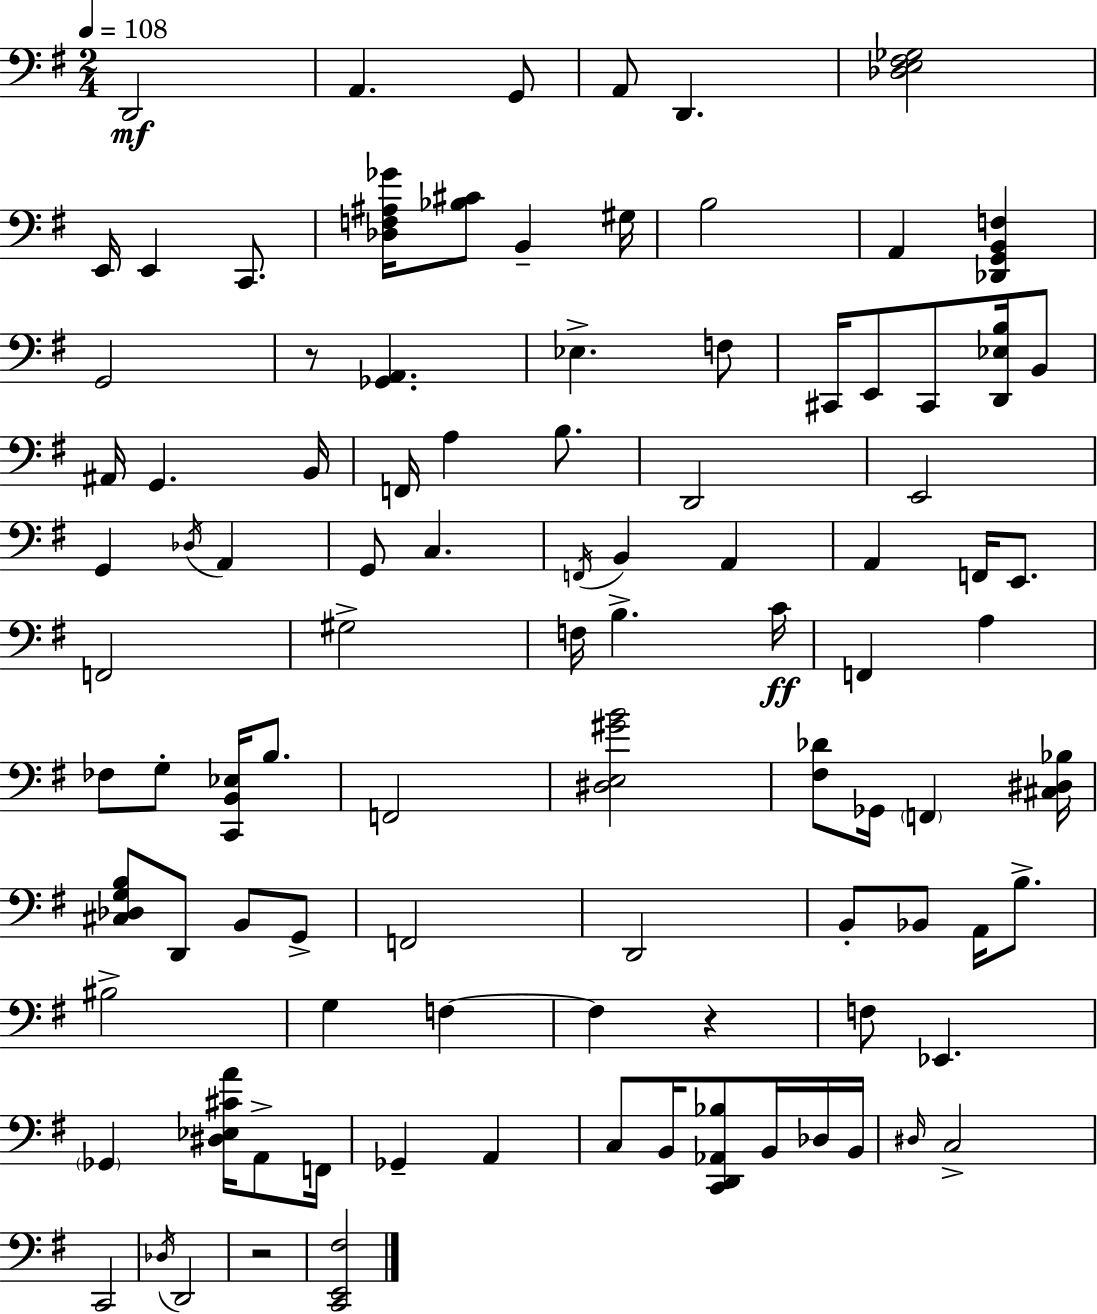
X:1
T:
M:2/4
L:1/8
Q:1/4=108
K:Em clef=bass
!mf!D,,4 | A,,3 G,, | A,, D,,3 | [_D,E,F,_G,]4 |
E,,/2 E,,2 C,,3/2 | [_D,=F,^A,_G]/2 [_B,^C] !tenuto!=B,,2 ^G,/2 | B,4 | A,,2 [_D,,G,,B,,=F,]2 |
G,,4 | z [_G,,A,,]3 | !accent!_E,3 =F, | ^C,,/2 E,, ^C,, [D,,_E,B,]/2 B,, |
^A,,/2 G,,3 B,,/2 | =F,,/2 A,2 B,3/2 | D,,4 | E,,4 |
G,,2 {/_D,/2} A,,2 | G,, C,3 | {/=F,,/2} B,,2 A,,2 | A,,2 =F,,/2 E,,3/2 |
=F,,4 | !accent!^G,4 | =F,/2 !accent!B,3 !ff!C/2 | =F,,2 A,2 |
_F, .G, [C,,B,,_E,]/2 B,3/2 | =F,,4 | [^D,E,^GB]4 | [F,_D] _G,,/2 =F,,2 [^C,^D,_B,]/2 |
[^C,_D,G,B,] =D,, B,, !accent!G,, | =F,,4 | D,,4 | .B,, _B,, A,,/2 !accent!=B,3/2 |
!accent!^B,4 | G,2 =F,2- | =F,2 z2 | =F, _E,,3 |
_G,,2 [^D,_E,^CA]/2 !accent!A,, =F,,/2 | !tenuto!_G,,2 A,,2 | C, B,,/2 [C,,D,,_A,,_B,] =B,,/2 _D,/2 =B,,/2 | {^D,/2} !accent!C,4 |
C,,4 | {/_D,/2} =D,,4 | z4 | [C,,E,,F,]4 |]